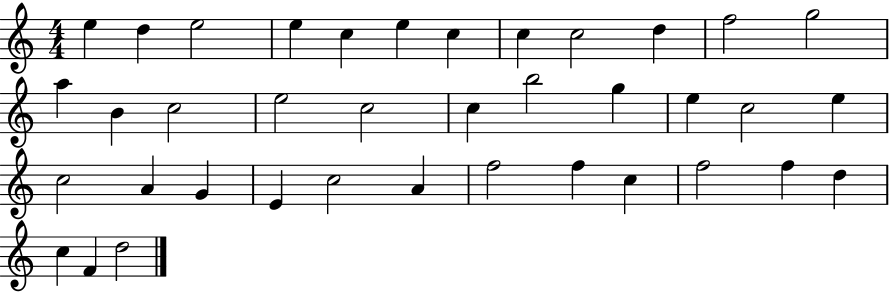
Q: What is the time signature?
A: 4/4